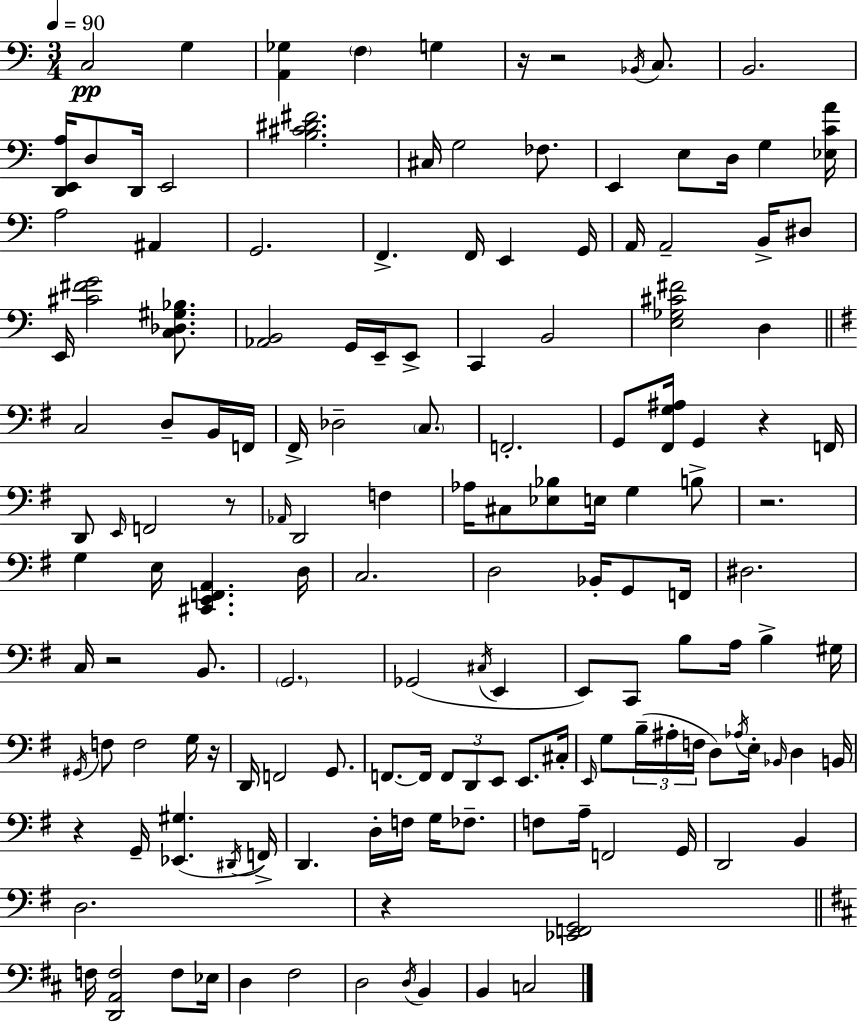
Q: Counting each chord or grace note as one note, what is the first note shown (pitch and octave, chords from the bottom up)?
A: C3